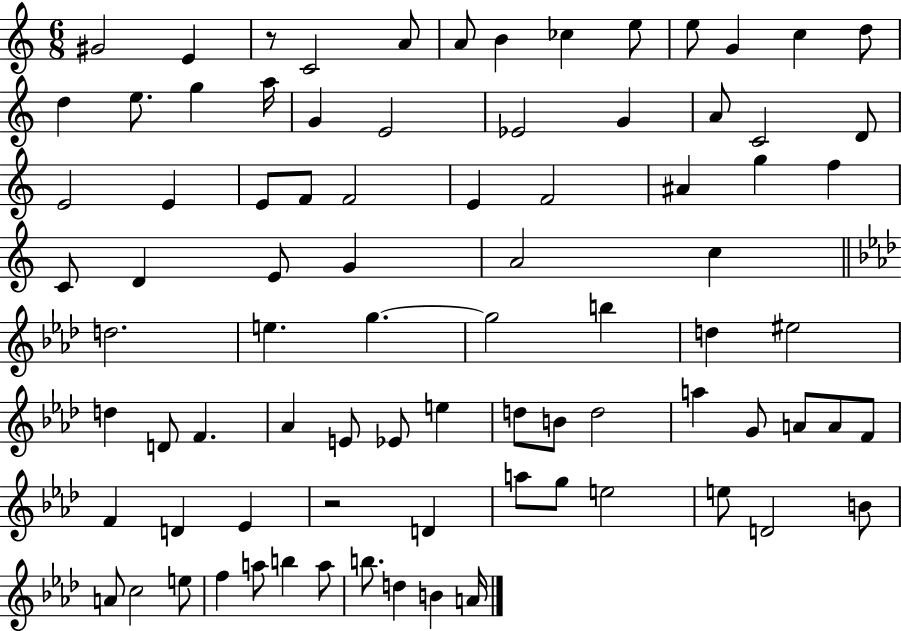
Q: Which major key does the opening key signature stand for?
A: C major